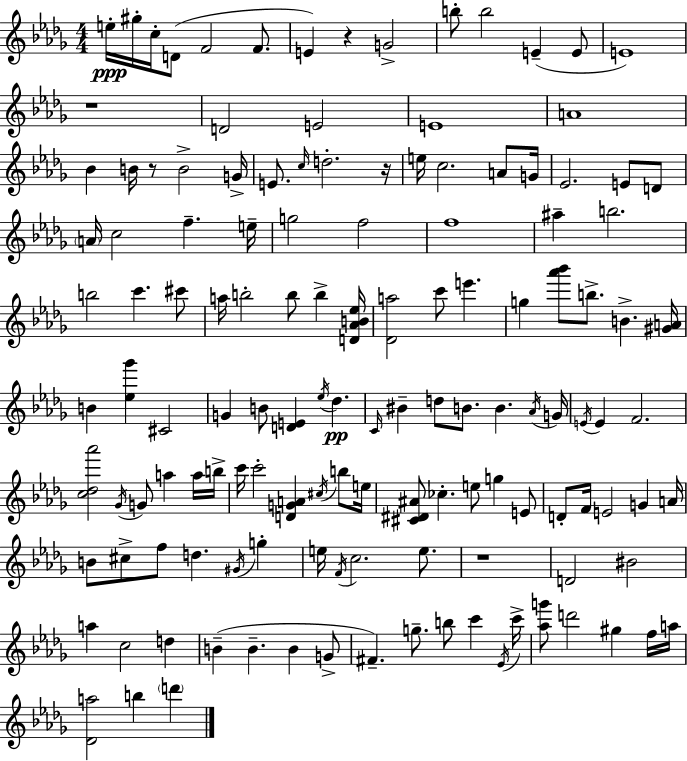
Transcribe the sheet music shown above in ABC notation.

X:1
T:
M:4/4
L:1/8
K:Bbm
!ppp!.=e/2 .^g/2 .c/2 (=D F4 F3/2 | =E2) z2 !accent!=G4 | .=b =b4 (!tenuto!=E2 =E | =E8) |
z8 | =D4 =E4 | =E8 | =A8 |
B2 =B/2 z !accent!=B4 !accent!=G/2 | =E3/2 {c/2} .=d6 z/2 | =e/2 c6 =A =G/2 | E6 =E =D |
=A/2 c4 !tenuto!f3 !tenuto!=e/2 | =g4 f4 | f8 | !tenuto!^a2 =b6 |
=b4 c'3 ^c' | =a/2 .=b4 =b !accent!=b2 [=D_A=Be]/2 | [D=a]4 c' =e'3 | =g2 [a'b'] !accent!=b3/2 !accent!=B3 [^G=A]/2 |
=B2 [eg']2 ^C4 | =G2 =B [=D=E]2 {/_e/2} !pp!_d3 | {C/2} !tenuto!^B2 =d =B3/2 =B3 {/A/2} =G/2 | {/=E/2} =E2 F6 |
[cda']4 {/G/2} =G =a2 =a/2 !accent!=b/2 | c'/2 .c'4 [=D=G=A]2 {/^c/2} =b =e/2 | [^C^D^A] ._c3 =e =g2 =E | .=D F/2 =E4 =G2 =A/2 |
=B !accent!^c f =d3 {/^G/2} .=g2 | =e/2 {/F/2} c6 =e3/2 | z8 | =D4 ^B4 |
=a2 c4 =d2 | (!tenuto!=B2 !tenuto!=B3 =B2 !accent!=G | !tenuto!^F3) !tenuto!=g3/2 =b c'2 {/E/2} !accent!c'/2 | [a=g'] =d'4 ^g2 f/2 =a/2 |
[D=a]4 =b2 =d'2 |]